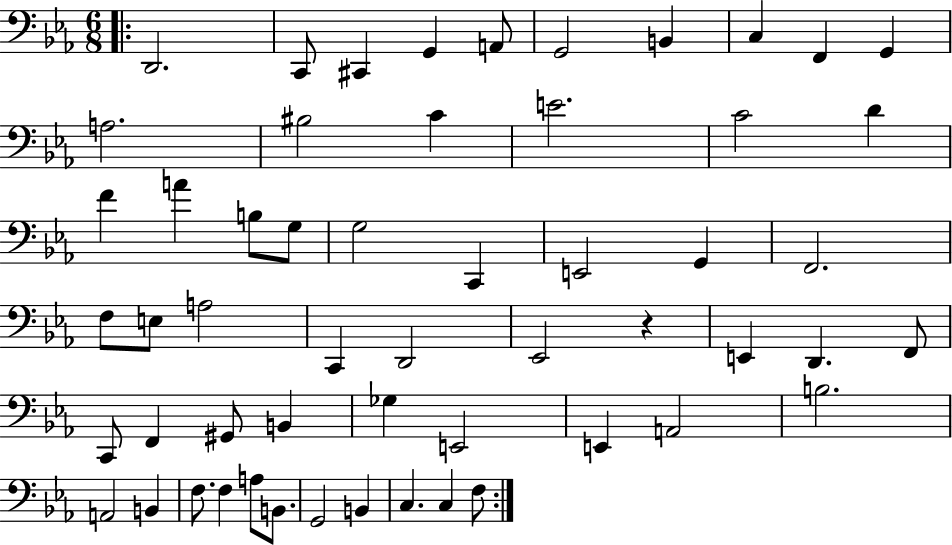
{
  \clef bass
  \numericTimeSignature
  \time 6/8
  \key ees \major
  \repeat volta 2 { \bar ".|:" d,2. | c,8 cis,4 g,4 a,8 | g,2 b,4 | c4 f,4 g,4 | \break a2. | bis2 c'4 | e'2. | c'2 d'4 | \break f'4 a'4 b8 g8 | g2 c,4 | e,2 g,4 | f,2. | \break f8 e8 a2 | c,4 d,2 | ees,2 r4 | e,4 d,4. f,8 | \break c,8 f,4 gis,8 b,4 | ges4 e,2 | e,4 a,2 | b2. | \break a,2 b,4 | f8. f4 a8 b,8. | g,2 b,4 | c4. c4 f8 | \break }
}